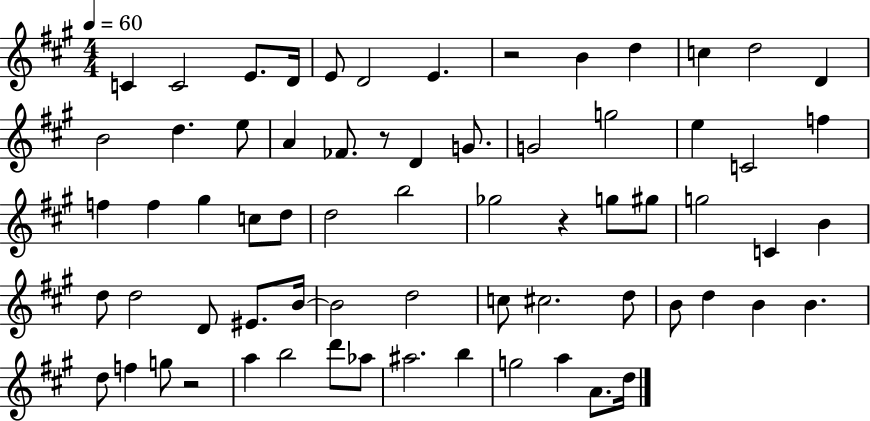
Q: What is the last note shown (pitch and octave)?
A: D5